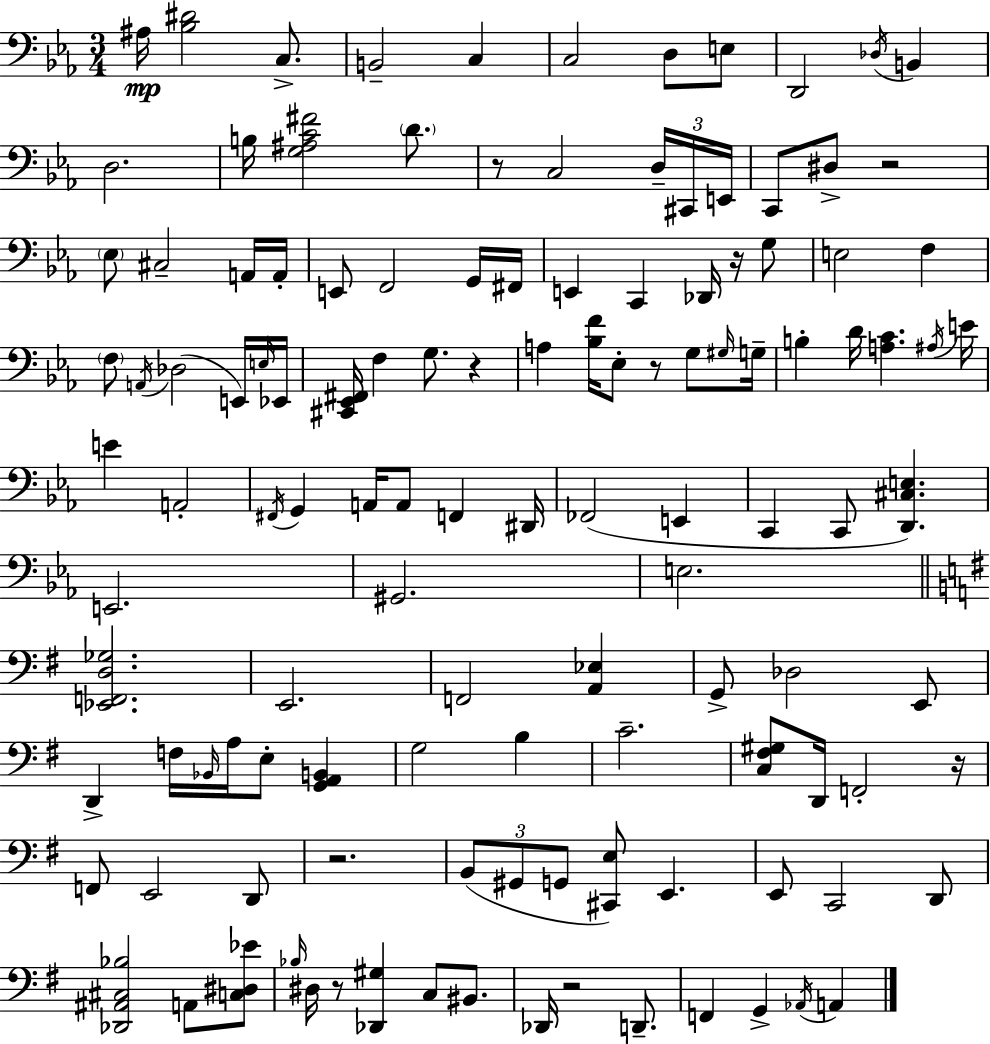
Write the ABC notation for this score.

X:1
T:
M:3/4
L:1/8
K:Cm clef=bass
!mp!^A,/2 [B,^D]4 !accent!C,3/2 | !tenuto!=B,,4 C,2 | C,4 D, =E, | D,,4 {/_D,/2} =B,,2 |
D,6 | =B,/2 [G,^A,C^F]4 D3/2 | z C,4 (3!tenuto!D,/2 ^C,,/2 =E,,/2 | C,, !accent!^D, z4 |
E, !tenuto!^C,4 =A,,/2 .=A,,/2 | =E,, F,,4 G,,/2 ^F,,/2 | =E,,2 C,,2 _D,,/2 z/2 G, | =E,4 F,2 |
F, {/=A,,/2} (_D,4 =E,,/2) {=E,/2} _E,,/2 | [^C,,E,,^F,,]/2 =F,2 G,3/2 z2 | =A,2 [B,F]/2 .E, z G, {^G,/2} !tenuto!=G,/2 | .=B,2 D/2 [=A,C]3 {/^A,/2} =E/2 |
=E2 .=A,,4 | {/^F,,/2} G,,2 =A,,/2 =A,, =F,,2 ^D,,/2 | (_F,,4 =E,,2 | C,,2 C,, [D,,^C,=E,]3) |
=E,,6 | ^G,,6 | =E,6 ||
K:G clef=bass
[_E,,=F,,D,_G,]6 | E,,6 | =F,,4 [A,,_E,]2 | !accent!G,, _D,4 E,, |
!accent!D,,2 =F,/2 {_B,,/2} A,/2 .E, [G,,A,,=B,,]2 | G,4 B,2 | !tenuto!C6 | [C,F,^G,] D,,/2 .=F,,4 z/2 |
=F,, E,,4 D,, | z6 | (3(B,, ^G,, =G,, [^C,,E,]) E,,3 | E,, C,,4 D,, |
[_D,,^A,,^C,_B,]4 =A,, [=C,^D,_E] | {_B,/2} ^D,/2 z [_D,,^G,]2 C, ^B,,3/2 | _D,,/2 z4 !tenuto!=D,,3/2 | =F,,2 !accent!G,,2 {/_A,,/2} =A,,2 |]